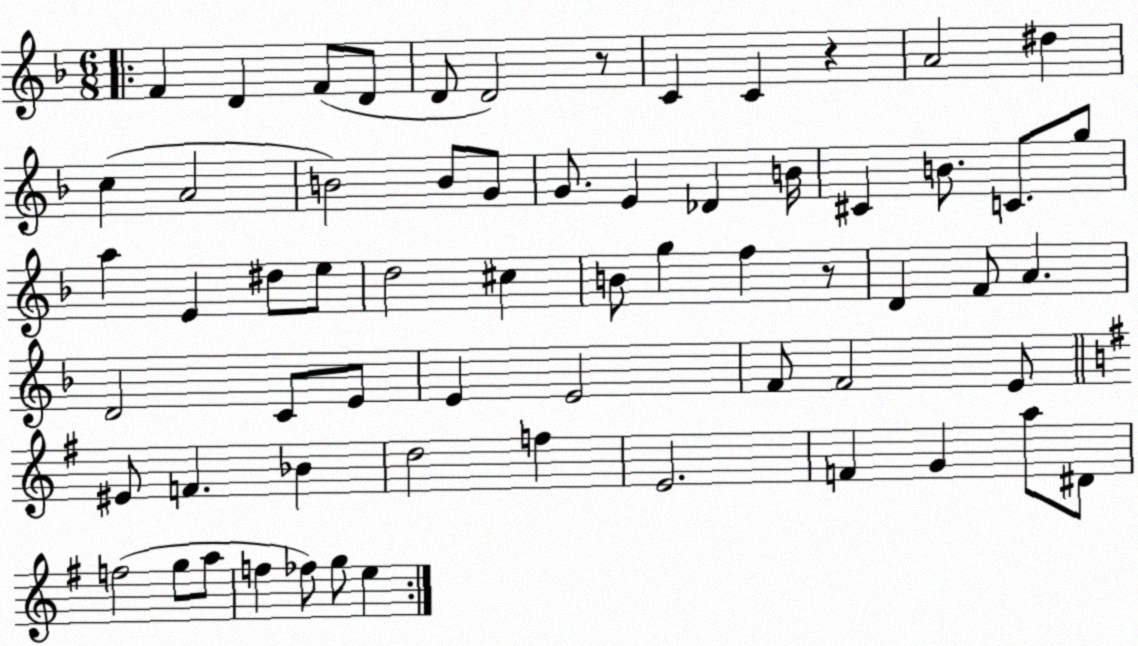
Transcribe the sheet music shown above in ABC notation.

X:1
T:
M:6/8
L:1/8
K:F
|: F2 D2 (F D | D D4) z | C2 C2 z2 | A4 ^d2 |
(c2 A4 | =B4) =B G | G3/2 E2 _D2 =B/2 | ^C2 =B3/2 =C3/2 g |
a2 E2 ^d e | d4 ^c2 | =B g2 f2 z | D2 F A3 |
D4 C E | E2 E4 | F F4 E ||
K:G
^E =F3 _B2 | d4 =f2 | E6 | =F2 G2 a ^D |
(=f4 g a | =f2 _f) g e2 :|